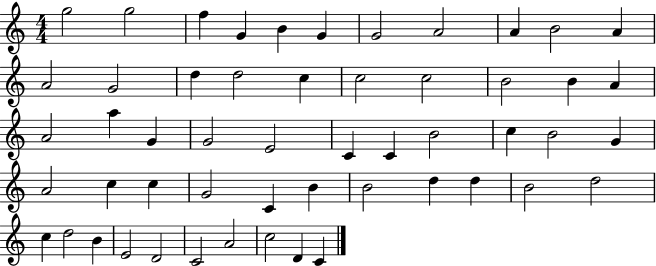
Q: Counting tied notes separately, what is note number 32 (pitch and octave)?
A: G4